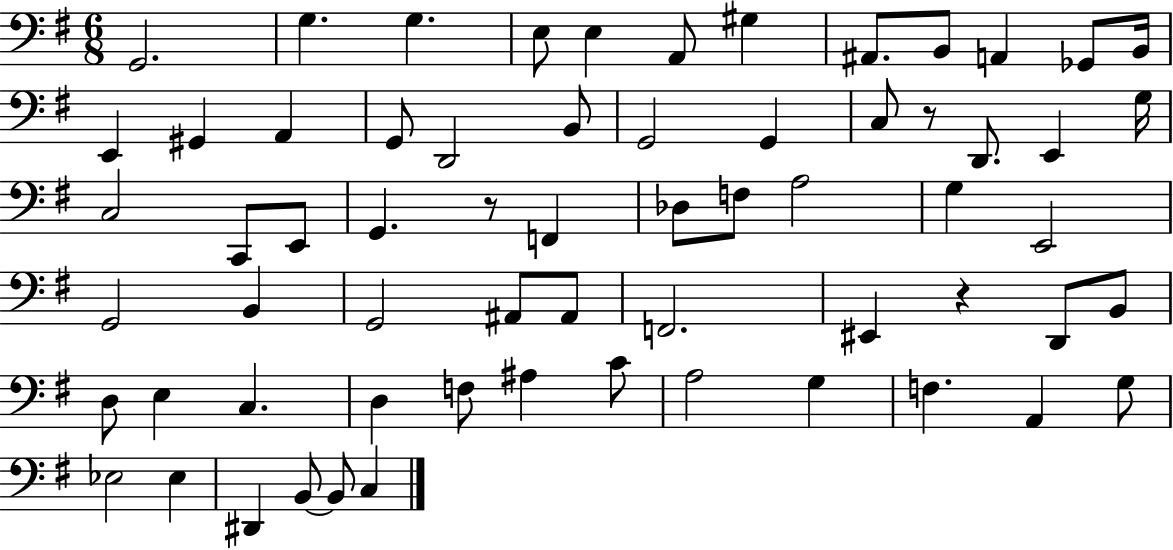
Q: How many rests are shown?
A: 3